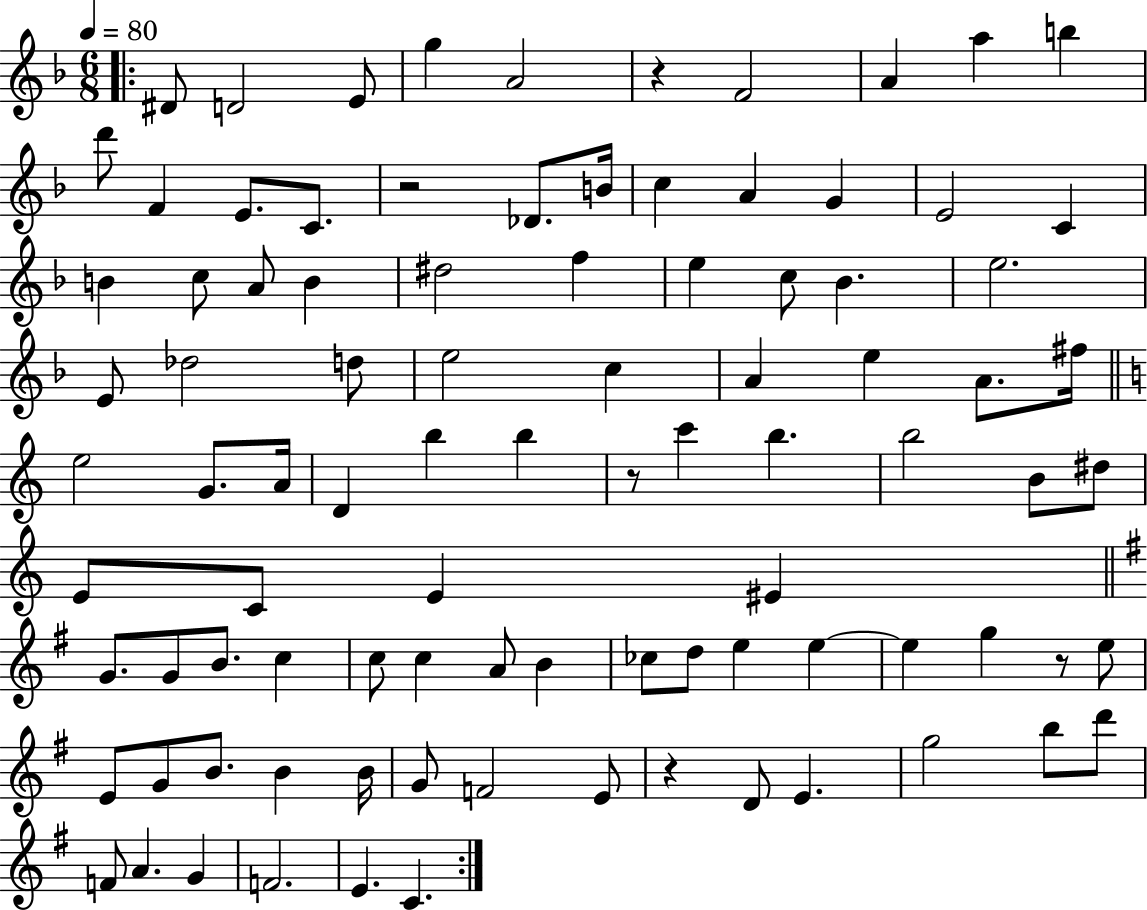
D#4/e D4/h E4/e G5/q A4/h R/q F4/h A4/q A5/q B5/q D6/e F4/q E4/e. C4/e. R/h Db4/e. B4/s C5/q A4/q G4/q E4/h C4/q B4/q C5/e A4/e B4/q D#5/h F5/q E5/q C5/e Bb4/q. E5/h. E4/e Db5/h D5/e E5/h C5/q A4/q E5/q A4/e. F#5/s E5/h G4/e. A4/s D4/q B5/q B5/q R/e C6/q B5/q. B5/h B4/e D#5/e E4/e C4/e E4/q E#4/q G4/e. G4/e B4/e. C5/q C5/e C5/q A4/e B4/q Cb5/e D5/e E5/q E5/q E5/q G5/q R/e E5/e E4/e G4/e B4/e. B4/q B4/s G4/e F4/h E4/e R/q D4/e E4/q. G5/h B5/e D6/e F4/e A4/q. G4/q F4/h. E4/q. C4/q.